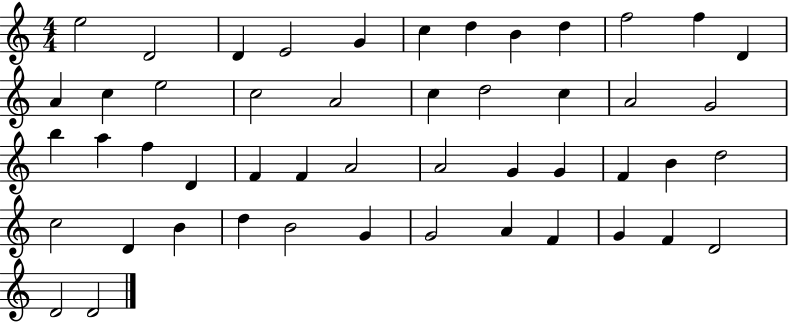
{
  \clef treble
  \numericTimeSignature
  \time 4/4
  \key c \major
  e''2 d'2 | d'4 e'2 g'4 | c''4 d''4 b'4 d''4 | f''2 f''4 d'4 | \break a'4 c''4 e''2 | c''2 a'2 | c''4 d''2 c''4 | a'2 g'2 | \break b''4 a''4 f''4 d'4 | f'4 f'4 a'2 | a'2 g'4 g'4 | f'4 b'4 d''2 | \break c''2 d'4 b'4 | d''4 b'2 g'4 | g'2 a'4 f'4 | g'4 f'4 d'2 | \break d'2 d'2 | \bar "|."
}